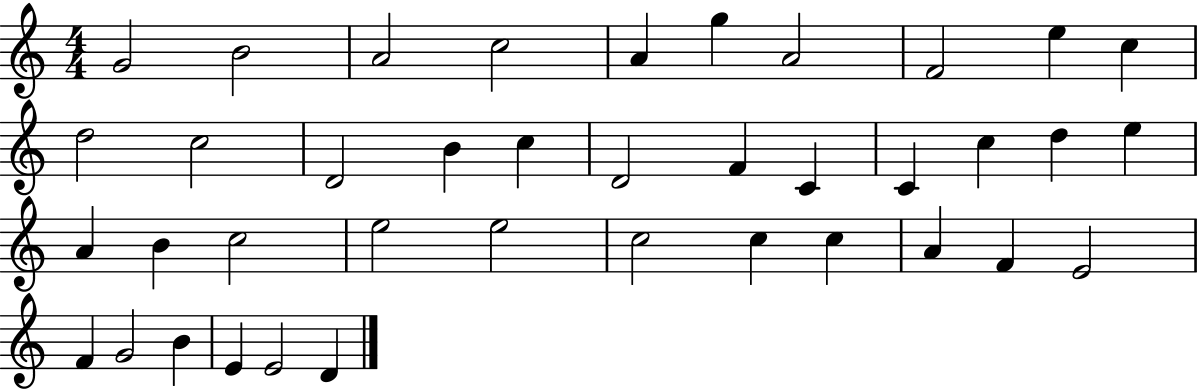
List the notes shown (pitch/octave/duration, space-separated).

G4/h B4/h A4/h C5/h A4/q G5/q A4/h F4/h E5/q C5/q D5/h C5/h D4/h B4/q C5/q D4/h F4/q C4/q C4/q C5/q D5/q E5/q A4/q B4/q C5/h E5/h E5/h C5/h C5/q C5/q A4/q F4/q E4/h F4/q G4/h B4/q E4/q E4/h D4/q